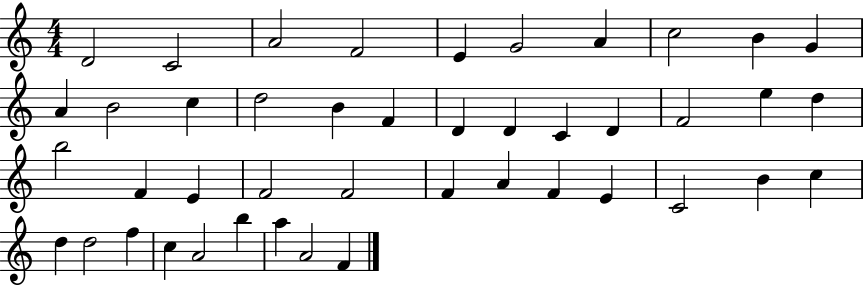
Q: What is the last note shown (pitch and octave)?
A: F4